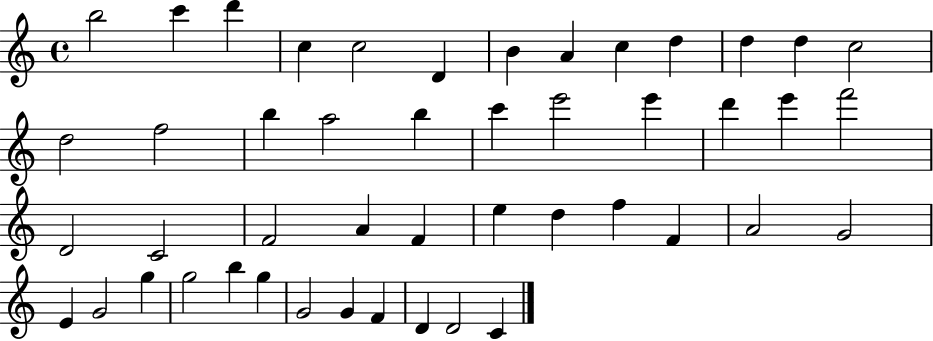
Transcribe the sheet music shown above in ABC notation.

X:1
T:
M:C
L:1/8
K:C
b4 c'2 d'2 | c2 c4 D2 | B2 A2 c2 d2 | d2 d2 c4 |
d4 f4 | b2 a4 b2 | c'2 e'4 e'2 | d'2 e'2 f'4 |
D4 C4 | F4 A2 F2 | e2 d2 f2 F2 | A4 G4 |
E2 G4 g2 | g4 b2 g2 | G4 G2 F2 | D2 D4 C2 |]